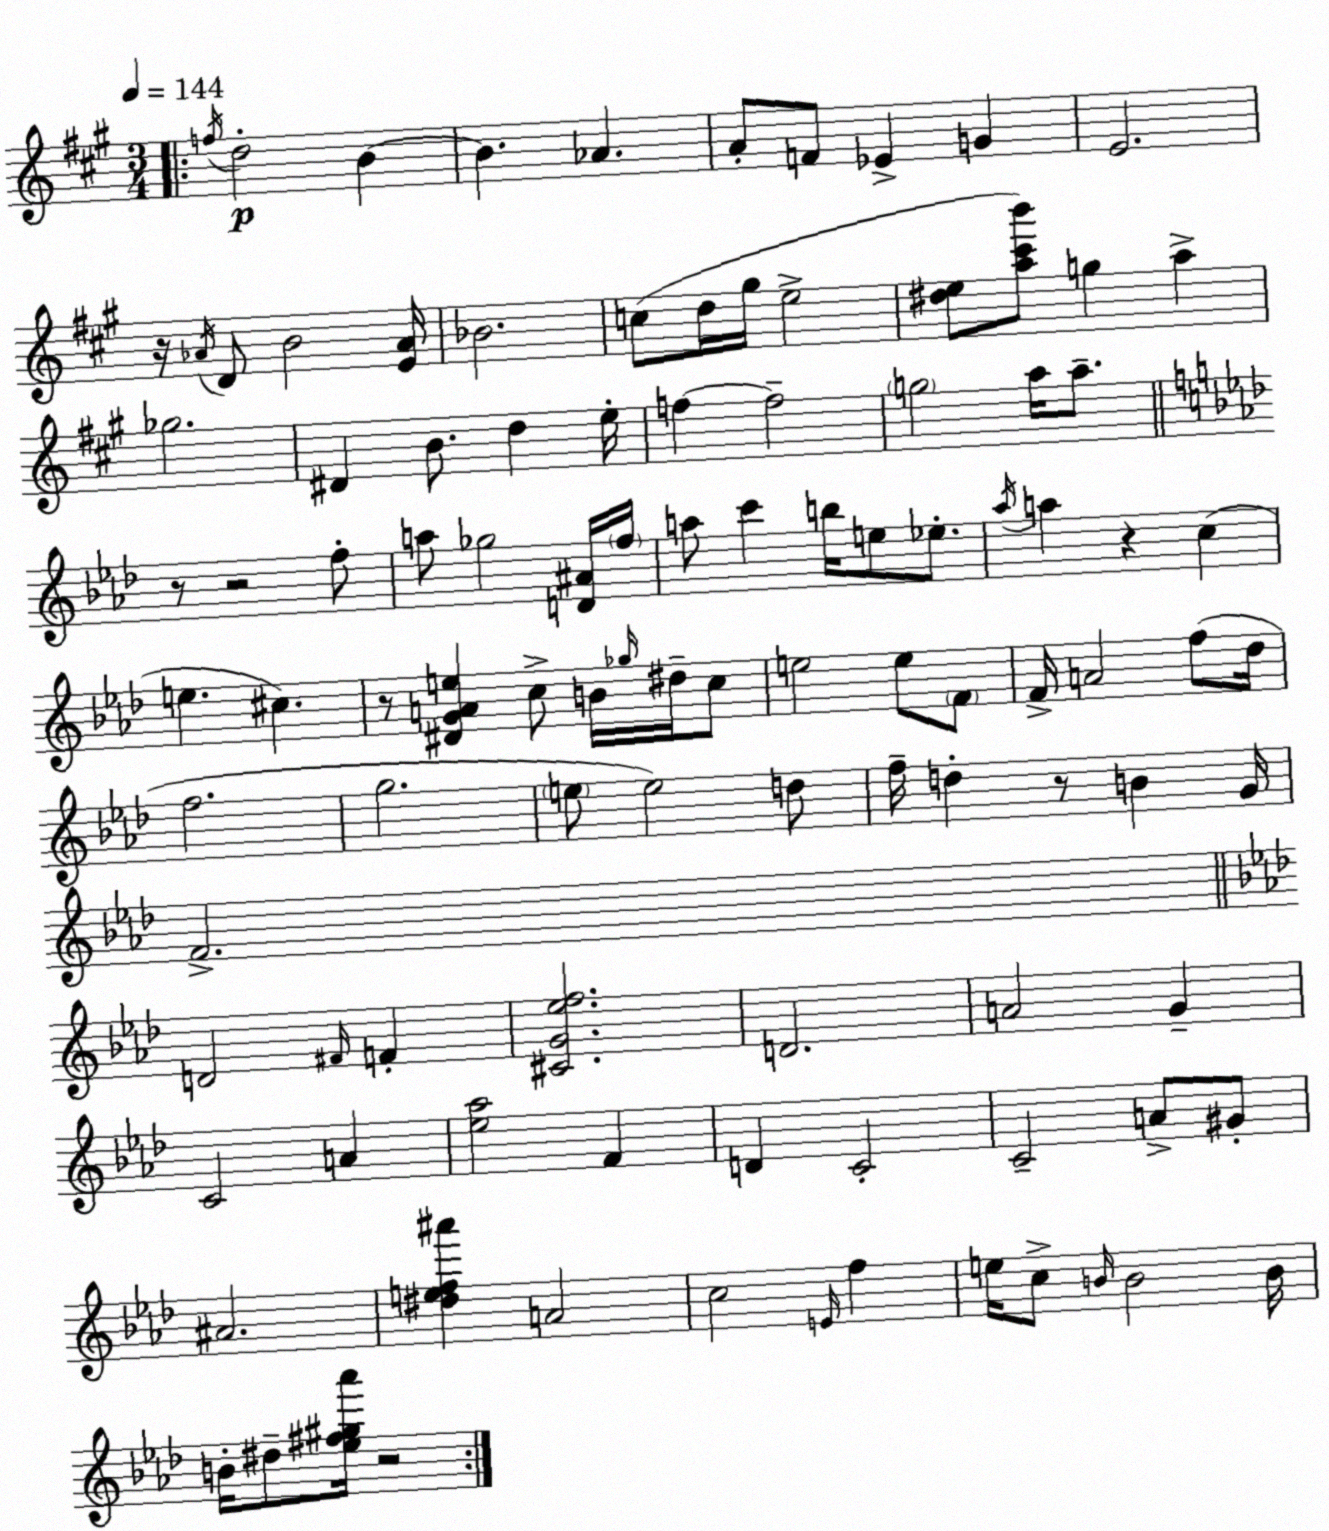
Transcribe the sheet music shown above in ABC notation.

X:1
T:
M:3/4
L:1/8
Q:1/4=144
K:A
|: {/=f/2} !p!.d4 B2- | B3 _A3 | .A =F !accent!_E2 =G2 | E6 |
z/2 {/_A/2} D B4 [E_A]/2 | _B6 | (=c d/2 g/2 !accent!e4 | [^de] [ac'b']) =g2 !accent!a2 |
_g6 | ^D2 B3/2 =d2 .e/2 | =f2- !tenuto!=f4 | =g4 a/2 !tenuto!a3/2 ||
K:Ab
z z4 .f | =a _g4 [=D^A]/2 f/2 | =a c'2 =b/2 =e ._e3/2 | {/a/2} =a2 z2 (c2 |
=e3 ^c3) | z [^DG=A=e]2 !accent!c =B/2 {_g/2} !tenuto!^d/2 c | =e4 =e F | !accent!F/2 =A4 (f d/2 |
f6 | g6 | =e =e4) =d | !tenuto!f/2 .=d2 z =B2 G/2 |
!accent!F6 ||
K:Ab
=D4 {^F/2} .=F2 | [^CGef]6 | =D6 | =A4 !tenuto!G2 |
C4 =A2 | [ea]4 F2 | =D2 .C4 | !tenuto!C4 !accent!=A .^G |
^A6 | [^d=ef^a']2 =A4 | c4 {=E/2} f2 | =e/2 !accent!c {=B/2} =B4 =B/2 |
.=B/2 !tenuto!^d [e^f^ga']/2 z4 :|